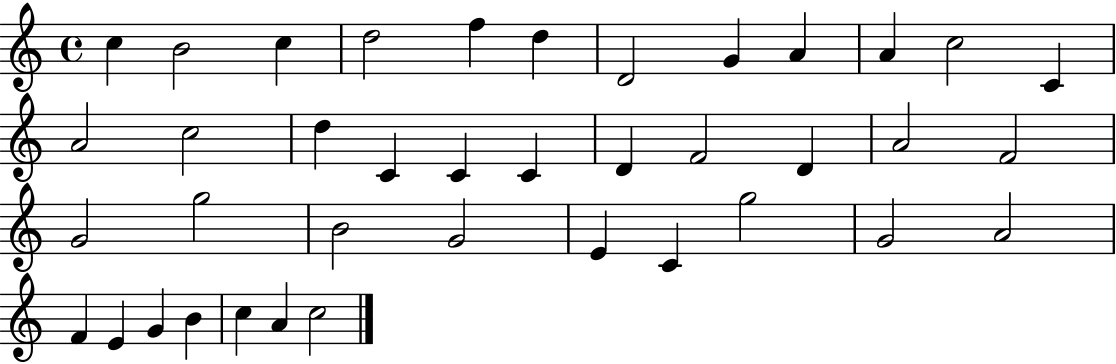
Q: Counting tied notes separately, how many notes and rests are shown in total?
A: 39